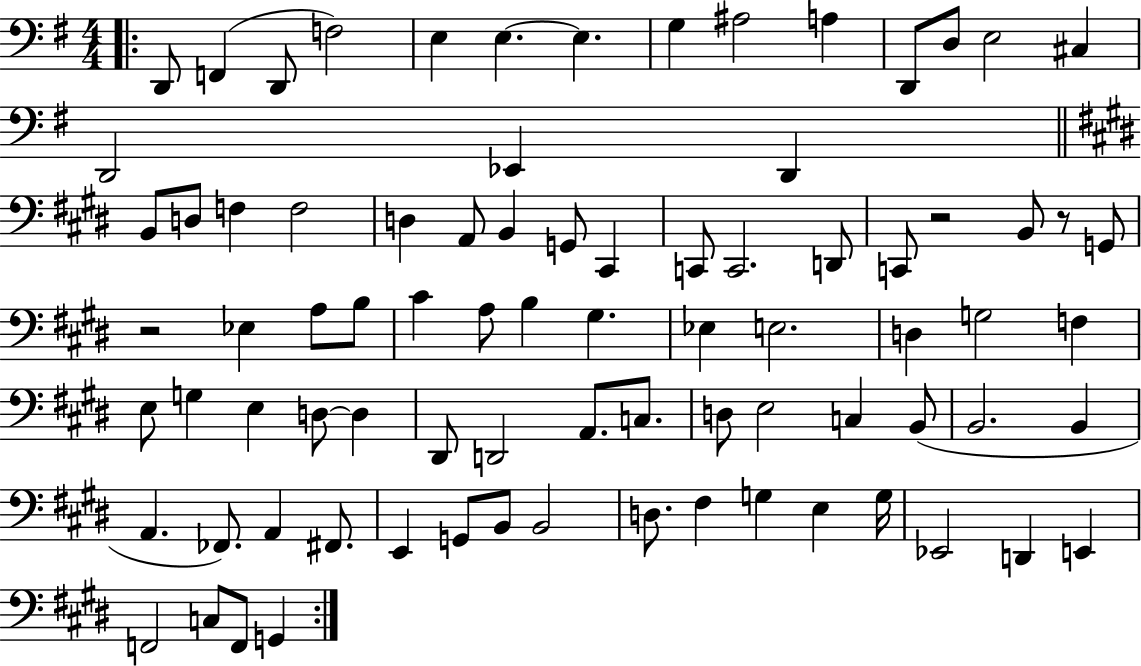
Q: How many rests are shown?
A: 3